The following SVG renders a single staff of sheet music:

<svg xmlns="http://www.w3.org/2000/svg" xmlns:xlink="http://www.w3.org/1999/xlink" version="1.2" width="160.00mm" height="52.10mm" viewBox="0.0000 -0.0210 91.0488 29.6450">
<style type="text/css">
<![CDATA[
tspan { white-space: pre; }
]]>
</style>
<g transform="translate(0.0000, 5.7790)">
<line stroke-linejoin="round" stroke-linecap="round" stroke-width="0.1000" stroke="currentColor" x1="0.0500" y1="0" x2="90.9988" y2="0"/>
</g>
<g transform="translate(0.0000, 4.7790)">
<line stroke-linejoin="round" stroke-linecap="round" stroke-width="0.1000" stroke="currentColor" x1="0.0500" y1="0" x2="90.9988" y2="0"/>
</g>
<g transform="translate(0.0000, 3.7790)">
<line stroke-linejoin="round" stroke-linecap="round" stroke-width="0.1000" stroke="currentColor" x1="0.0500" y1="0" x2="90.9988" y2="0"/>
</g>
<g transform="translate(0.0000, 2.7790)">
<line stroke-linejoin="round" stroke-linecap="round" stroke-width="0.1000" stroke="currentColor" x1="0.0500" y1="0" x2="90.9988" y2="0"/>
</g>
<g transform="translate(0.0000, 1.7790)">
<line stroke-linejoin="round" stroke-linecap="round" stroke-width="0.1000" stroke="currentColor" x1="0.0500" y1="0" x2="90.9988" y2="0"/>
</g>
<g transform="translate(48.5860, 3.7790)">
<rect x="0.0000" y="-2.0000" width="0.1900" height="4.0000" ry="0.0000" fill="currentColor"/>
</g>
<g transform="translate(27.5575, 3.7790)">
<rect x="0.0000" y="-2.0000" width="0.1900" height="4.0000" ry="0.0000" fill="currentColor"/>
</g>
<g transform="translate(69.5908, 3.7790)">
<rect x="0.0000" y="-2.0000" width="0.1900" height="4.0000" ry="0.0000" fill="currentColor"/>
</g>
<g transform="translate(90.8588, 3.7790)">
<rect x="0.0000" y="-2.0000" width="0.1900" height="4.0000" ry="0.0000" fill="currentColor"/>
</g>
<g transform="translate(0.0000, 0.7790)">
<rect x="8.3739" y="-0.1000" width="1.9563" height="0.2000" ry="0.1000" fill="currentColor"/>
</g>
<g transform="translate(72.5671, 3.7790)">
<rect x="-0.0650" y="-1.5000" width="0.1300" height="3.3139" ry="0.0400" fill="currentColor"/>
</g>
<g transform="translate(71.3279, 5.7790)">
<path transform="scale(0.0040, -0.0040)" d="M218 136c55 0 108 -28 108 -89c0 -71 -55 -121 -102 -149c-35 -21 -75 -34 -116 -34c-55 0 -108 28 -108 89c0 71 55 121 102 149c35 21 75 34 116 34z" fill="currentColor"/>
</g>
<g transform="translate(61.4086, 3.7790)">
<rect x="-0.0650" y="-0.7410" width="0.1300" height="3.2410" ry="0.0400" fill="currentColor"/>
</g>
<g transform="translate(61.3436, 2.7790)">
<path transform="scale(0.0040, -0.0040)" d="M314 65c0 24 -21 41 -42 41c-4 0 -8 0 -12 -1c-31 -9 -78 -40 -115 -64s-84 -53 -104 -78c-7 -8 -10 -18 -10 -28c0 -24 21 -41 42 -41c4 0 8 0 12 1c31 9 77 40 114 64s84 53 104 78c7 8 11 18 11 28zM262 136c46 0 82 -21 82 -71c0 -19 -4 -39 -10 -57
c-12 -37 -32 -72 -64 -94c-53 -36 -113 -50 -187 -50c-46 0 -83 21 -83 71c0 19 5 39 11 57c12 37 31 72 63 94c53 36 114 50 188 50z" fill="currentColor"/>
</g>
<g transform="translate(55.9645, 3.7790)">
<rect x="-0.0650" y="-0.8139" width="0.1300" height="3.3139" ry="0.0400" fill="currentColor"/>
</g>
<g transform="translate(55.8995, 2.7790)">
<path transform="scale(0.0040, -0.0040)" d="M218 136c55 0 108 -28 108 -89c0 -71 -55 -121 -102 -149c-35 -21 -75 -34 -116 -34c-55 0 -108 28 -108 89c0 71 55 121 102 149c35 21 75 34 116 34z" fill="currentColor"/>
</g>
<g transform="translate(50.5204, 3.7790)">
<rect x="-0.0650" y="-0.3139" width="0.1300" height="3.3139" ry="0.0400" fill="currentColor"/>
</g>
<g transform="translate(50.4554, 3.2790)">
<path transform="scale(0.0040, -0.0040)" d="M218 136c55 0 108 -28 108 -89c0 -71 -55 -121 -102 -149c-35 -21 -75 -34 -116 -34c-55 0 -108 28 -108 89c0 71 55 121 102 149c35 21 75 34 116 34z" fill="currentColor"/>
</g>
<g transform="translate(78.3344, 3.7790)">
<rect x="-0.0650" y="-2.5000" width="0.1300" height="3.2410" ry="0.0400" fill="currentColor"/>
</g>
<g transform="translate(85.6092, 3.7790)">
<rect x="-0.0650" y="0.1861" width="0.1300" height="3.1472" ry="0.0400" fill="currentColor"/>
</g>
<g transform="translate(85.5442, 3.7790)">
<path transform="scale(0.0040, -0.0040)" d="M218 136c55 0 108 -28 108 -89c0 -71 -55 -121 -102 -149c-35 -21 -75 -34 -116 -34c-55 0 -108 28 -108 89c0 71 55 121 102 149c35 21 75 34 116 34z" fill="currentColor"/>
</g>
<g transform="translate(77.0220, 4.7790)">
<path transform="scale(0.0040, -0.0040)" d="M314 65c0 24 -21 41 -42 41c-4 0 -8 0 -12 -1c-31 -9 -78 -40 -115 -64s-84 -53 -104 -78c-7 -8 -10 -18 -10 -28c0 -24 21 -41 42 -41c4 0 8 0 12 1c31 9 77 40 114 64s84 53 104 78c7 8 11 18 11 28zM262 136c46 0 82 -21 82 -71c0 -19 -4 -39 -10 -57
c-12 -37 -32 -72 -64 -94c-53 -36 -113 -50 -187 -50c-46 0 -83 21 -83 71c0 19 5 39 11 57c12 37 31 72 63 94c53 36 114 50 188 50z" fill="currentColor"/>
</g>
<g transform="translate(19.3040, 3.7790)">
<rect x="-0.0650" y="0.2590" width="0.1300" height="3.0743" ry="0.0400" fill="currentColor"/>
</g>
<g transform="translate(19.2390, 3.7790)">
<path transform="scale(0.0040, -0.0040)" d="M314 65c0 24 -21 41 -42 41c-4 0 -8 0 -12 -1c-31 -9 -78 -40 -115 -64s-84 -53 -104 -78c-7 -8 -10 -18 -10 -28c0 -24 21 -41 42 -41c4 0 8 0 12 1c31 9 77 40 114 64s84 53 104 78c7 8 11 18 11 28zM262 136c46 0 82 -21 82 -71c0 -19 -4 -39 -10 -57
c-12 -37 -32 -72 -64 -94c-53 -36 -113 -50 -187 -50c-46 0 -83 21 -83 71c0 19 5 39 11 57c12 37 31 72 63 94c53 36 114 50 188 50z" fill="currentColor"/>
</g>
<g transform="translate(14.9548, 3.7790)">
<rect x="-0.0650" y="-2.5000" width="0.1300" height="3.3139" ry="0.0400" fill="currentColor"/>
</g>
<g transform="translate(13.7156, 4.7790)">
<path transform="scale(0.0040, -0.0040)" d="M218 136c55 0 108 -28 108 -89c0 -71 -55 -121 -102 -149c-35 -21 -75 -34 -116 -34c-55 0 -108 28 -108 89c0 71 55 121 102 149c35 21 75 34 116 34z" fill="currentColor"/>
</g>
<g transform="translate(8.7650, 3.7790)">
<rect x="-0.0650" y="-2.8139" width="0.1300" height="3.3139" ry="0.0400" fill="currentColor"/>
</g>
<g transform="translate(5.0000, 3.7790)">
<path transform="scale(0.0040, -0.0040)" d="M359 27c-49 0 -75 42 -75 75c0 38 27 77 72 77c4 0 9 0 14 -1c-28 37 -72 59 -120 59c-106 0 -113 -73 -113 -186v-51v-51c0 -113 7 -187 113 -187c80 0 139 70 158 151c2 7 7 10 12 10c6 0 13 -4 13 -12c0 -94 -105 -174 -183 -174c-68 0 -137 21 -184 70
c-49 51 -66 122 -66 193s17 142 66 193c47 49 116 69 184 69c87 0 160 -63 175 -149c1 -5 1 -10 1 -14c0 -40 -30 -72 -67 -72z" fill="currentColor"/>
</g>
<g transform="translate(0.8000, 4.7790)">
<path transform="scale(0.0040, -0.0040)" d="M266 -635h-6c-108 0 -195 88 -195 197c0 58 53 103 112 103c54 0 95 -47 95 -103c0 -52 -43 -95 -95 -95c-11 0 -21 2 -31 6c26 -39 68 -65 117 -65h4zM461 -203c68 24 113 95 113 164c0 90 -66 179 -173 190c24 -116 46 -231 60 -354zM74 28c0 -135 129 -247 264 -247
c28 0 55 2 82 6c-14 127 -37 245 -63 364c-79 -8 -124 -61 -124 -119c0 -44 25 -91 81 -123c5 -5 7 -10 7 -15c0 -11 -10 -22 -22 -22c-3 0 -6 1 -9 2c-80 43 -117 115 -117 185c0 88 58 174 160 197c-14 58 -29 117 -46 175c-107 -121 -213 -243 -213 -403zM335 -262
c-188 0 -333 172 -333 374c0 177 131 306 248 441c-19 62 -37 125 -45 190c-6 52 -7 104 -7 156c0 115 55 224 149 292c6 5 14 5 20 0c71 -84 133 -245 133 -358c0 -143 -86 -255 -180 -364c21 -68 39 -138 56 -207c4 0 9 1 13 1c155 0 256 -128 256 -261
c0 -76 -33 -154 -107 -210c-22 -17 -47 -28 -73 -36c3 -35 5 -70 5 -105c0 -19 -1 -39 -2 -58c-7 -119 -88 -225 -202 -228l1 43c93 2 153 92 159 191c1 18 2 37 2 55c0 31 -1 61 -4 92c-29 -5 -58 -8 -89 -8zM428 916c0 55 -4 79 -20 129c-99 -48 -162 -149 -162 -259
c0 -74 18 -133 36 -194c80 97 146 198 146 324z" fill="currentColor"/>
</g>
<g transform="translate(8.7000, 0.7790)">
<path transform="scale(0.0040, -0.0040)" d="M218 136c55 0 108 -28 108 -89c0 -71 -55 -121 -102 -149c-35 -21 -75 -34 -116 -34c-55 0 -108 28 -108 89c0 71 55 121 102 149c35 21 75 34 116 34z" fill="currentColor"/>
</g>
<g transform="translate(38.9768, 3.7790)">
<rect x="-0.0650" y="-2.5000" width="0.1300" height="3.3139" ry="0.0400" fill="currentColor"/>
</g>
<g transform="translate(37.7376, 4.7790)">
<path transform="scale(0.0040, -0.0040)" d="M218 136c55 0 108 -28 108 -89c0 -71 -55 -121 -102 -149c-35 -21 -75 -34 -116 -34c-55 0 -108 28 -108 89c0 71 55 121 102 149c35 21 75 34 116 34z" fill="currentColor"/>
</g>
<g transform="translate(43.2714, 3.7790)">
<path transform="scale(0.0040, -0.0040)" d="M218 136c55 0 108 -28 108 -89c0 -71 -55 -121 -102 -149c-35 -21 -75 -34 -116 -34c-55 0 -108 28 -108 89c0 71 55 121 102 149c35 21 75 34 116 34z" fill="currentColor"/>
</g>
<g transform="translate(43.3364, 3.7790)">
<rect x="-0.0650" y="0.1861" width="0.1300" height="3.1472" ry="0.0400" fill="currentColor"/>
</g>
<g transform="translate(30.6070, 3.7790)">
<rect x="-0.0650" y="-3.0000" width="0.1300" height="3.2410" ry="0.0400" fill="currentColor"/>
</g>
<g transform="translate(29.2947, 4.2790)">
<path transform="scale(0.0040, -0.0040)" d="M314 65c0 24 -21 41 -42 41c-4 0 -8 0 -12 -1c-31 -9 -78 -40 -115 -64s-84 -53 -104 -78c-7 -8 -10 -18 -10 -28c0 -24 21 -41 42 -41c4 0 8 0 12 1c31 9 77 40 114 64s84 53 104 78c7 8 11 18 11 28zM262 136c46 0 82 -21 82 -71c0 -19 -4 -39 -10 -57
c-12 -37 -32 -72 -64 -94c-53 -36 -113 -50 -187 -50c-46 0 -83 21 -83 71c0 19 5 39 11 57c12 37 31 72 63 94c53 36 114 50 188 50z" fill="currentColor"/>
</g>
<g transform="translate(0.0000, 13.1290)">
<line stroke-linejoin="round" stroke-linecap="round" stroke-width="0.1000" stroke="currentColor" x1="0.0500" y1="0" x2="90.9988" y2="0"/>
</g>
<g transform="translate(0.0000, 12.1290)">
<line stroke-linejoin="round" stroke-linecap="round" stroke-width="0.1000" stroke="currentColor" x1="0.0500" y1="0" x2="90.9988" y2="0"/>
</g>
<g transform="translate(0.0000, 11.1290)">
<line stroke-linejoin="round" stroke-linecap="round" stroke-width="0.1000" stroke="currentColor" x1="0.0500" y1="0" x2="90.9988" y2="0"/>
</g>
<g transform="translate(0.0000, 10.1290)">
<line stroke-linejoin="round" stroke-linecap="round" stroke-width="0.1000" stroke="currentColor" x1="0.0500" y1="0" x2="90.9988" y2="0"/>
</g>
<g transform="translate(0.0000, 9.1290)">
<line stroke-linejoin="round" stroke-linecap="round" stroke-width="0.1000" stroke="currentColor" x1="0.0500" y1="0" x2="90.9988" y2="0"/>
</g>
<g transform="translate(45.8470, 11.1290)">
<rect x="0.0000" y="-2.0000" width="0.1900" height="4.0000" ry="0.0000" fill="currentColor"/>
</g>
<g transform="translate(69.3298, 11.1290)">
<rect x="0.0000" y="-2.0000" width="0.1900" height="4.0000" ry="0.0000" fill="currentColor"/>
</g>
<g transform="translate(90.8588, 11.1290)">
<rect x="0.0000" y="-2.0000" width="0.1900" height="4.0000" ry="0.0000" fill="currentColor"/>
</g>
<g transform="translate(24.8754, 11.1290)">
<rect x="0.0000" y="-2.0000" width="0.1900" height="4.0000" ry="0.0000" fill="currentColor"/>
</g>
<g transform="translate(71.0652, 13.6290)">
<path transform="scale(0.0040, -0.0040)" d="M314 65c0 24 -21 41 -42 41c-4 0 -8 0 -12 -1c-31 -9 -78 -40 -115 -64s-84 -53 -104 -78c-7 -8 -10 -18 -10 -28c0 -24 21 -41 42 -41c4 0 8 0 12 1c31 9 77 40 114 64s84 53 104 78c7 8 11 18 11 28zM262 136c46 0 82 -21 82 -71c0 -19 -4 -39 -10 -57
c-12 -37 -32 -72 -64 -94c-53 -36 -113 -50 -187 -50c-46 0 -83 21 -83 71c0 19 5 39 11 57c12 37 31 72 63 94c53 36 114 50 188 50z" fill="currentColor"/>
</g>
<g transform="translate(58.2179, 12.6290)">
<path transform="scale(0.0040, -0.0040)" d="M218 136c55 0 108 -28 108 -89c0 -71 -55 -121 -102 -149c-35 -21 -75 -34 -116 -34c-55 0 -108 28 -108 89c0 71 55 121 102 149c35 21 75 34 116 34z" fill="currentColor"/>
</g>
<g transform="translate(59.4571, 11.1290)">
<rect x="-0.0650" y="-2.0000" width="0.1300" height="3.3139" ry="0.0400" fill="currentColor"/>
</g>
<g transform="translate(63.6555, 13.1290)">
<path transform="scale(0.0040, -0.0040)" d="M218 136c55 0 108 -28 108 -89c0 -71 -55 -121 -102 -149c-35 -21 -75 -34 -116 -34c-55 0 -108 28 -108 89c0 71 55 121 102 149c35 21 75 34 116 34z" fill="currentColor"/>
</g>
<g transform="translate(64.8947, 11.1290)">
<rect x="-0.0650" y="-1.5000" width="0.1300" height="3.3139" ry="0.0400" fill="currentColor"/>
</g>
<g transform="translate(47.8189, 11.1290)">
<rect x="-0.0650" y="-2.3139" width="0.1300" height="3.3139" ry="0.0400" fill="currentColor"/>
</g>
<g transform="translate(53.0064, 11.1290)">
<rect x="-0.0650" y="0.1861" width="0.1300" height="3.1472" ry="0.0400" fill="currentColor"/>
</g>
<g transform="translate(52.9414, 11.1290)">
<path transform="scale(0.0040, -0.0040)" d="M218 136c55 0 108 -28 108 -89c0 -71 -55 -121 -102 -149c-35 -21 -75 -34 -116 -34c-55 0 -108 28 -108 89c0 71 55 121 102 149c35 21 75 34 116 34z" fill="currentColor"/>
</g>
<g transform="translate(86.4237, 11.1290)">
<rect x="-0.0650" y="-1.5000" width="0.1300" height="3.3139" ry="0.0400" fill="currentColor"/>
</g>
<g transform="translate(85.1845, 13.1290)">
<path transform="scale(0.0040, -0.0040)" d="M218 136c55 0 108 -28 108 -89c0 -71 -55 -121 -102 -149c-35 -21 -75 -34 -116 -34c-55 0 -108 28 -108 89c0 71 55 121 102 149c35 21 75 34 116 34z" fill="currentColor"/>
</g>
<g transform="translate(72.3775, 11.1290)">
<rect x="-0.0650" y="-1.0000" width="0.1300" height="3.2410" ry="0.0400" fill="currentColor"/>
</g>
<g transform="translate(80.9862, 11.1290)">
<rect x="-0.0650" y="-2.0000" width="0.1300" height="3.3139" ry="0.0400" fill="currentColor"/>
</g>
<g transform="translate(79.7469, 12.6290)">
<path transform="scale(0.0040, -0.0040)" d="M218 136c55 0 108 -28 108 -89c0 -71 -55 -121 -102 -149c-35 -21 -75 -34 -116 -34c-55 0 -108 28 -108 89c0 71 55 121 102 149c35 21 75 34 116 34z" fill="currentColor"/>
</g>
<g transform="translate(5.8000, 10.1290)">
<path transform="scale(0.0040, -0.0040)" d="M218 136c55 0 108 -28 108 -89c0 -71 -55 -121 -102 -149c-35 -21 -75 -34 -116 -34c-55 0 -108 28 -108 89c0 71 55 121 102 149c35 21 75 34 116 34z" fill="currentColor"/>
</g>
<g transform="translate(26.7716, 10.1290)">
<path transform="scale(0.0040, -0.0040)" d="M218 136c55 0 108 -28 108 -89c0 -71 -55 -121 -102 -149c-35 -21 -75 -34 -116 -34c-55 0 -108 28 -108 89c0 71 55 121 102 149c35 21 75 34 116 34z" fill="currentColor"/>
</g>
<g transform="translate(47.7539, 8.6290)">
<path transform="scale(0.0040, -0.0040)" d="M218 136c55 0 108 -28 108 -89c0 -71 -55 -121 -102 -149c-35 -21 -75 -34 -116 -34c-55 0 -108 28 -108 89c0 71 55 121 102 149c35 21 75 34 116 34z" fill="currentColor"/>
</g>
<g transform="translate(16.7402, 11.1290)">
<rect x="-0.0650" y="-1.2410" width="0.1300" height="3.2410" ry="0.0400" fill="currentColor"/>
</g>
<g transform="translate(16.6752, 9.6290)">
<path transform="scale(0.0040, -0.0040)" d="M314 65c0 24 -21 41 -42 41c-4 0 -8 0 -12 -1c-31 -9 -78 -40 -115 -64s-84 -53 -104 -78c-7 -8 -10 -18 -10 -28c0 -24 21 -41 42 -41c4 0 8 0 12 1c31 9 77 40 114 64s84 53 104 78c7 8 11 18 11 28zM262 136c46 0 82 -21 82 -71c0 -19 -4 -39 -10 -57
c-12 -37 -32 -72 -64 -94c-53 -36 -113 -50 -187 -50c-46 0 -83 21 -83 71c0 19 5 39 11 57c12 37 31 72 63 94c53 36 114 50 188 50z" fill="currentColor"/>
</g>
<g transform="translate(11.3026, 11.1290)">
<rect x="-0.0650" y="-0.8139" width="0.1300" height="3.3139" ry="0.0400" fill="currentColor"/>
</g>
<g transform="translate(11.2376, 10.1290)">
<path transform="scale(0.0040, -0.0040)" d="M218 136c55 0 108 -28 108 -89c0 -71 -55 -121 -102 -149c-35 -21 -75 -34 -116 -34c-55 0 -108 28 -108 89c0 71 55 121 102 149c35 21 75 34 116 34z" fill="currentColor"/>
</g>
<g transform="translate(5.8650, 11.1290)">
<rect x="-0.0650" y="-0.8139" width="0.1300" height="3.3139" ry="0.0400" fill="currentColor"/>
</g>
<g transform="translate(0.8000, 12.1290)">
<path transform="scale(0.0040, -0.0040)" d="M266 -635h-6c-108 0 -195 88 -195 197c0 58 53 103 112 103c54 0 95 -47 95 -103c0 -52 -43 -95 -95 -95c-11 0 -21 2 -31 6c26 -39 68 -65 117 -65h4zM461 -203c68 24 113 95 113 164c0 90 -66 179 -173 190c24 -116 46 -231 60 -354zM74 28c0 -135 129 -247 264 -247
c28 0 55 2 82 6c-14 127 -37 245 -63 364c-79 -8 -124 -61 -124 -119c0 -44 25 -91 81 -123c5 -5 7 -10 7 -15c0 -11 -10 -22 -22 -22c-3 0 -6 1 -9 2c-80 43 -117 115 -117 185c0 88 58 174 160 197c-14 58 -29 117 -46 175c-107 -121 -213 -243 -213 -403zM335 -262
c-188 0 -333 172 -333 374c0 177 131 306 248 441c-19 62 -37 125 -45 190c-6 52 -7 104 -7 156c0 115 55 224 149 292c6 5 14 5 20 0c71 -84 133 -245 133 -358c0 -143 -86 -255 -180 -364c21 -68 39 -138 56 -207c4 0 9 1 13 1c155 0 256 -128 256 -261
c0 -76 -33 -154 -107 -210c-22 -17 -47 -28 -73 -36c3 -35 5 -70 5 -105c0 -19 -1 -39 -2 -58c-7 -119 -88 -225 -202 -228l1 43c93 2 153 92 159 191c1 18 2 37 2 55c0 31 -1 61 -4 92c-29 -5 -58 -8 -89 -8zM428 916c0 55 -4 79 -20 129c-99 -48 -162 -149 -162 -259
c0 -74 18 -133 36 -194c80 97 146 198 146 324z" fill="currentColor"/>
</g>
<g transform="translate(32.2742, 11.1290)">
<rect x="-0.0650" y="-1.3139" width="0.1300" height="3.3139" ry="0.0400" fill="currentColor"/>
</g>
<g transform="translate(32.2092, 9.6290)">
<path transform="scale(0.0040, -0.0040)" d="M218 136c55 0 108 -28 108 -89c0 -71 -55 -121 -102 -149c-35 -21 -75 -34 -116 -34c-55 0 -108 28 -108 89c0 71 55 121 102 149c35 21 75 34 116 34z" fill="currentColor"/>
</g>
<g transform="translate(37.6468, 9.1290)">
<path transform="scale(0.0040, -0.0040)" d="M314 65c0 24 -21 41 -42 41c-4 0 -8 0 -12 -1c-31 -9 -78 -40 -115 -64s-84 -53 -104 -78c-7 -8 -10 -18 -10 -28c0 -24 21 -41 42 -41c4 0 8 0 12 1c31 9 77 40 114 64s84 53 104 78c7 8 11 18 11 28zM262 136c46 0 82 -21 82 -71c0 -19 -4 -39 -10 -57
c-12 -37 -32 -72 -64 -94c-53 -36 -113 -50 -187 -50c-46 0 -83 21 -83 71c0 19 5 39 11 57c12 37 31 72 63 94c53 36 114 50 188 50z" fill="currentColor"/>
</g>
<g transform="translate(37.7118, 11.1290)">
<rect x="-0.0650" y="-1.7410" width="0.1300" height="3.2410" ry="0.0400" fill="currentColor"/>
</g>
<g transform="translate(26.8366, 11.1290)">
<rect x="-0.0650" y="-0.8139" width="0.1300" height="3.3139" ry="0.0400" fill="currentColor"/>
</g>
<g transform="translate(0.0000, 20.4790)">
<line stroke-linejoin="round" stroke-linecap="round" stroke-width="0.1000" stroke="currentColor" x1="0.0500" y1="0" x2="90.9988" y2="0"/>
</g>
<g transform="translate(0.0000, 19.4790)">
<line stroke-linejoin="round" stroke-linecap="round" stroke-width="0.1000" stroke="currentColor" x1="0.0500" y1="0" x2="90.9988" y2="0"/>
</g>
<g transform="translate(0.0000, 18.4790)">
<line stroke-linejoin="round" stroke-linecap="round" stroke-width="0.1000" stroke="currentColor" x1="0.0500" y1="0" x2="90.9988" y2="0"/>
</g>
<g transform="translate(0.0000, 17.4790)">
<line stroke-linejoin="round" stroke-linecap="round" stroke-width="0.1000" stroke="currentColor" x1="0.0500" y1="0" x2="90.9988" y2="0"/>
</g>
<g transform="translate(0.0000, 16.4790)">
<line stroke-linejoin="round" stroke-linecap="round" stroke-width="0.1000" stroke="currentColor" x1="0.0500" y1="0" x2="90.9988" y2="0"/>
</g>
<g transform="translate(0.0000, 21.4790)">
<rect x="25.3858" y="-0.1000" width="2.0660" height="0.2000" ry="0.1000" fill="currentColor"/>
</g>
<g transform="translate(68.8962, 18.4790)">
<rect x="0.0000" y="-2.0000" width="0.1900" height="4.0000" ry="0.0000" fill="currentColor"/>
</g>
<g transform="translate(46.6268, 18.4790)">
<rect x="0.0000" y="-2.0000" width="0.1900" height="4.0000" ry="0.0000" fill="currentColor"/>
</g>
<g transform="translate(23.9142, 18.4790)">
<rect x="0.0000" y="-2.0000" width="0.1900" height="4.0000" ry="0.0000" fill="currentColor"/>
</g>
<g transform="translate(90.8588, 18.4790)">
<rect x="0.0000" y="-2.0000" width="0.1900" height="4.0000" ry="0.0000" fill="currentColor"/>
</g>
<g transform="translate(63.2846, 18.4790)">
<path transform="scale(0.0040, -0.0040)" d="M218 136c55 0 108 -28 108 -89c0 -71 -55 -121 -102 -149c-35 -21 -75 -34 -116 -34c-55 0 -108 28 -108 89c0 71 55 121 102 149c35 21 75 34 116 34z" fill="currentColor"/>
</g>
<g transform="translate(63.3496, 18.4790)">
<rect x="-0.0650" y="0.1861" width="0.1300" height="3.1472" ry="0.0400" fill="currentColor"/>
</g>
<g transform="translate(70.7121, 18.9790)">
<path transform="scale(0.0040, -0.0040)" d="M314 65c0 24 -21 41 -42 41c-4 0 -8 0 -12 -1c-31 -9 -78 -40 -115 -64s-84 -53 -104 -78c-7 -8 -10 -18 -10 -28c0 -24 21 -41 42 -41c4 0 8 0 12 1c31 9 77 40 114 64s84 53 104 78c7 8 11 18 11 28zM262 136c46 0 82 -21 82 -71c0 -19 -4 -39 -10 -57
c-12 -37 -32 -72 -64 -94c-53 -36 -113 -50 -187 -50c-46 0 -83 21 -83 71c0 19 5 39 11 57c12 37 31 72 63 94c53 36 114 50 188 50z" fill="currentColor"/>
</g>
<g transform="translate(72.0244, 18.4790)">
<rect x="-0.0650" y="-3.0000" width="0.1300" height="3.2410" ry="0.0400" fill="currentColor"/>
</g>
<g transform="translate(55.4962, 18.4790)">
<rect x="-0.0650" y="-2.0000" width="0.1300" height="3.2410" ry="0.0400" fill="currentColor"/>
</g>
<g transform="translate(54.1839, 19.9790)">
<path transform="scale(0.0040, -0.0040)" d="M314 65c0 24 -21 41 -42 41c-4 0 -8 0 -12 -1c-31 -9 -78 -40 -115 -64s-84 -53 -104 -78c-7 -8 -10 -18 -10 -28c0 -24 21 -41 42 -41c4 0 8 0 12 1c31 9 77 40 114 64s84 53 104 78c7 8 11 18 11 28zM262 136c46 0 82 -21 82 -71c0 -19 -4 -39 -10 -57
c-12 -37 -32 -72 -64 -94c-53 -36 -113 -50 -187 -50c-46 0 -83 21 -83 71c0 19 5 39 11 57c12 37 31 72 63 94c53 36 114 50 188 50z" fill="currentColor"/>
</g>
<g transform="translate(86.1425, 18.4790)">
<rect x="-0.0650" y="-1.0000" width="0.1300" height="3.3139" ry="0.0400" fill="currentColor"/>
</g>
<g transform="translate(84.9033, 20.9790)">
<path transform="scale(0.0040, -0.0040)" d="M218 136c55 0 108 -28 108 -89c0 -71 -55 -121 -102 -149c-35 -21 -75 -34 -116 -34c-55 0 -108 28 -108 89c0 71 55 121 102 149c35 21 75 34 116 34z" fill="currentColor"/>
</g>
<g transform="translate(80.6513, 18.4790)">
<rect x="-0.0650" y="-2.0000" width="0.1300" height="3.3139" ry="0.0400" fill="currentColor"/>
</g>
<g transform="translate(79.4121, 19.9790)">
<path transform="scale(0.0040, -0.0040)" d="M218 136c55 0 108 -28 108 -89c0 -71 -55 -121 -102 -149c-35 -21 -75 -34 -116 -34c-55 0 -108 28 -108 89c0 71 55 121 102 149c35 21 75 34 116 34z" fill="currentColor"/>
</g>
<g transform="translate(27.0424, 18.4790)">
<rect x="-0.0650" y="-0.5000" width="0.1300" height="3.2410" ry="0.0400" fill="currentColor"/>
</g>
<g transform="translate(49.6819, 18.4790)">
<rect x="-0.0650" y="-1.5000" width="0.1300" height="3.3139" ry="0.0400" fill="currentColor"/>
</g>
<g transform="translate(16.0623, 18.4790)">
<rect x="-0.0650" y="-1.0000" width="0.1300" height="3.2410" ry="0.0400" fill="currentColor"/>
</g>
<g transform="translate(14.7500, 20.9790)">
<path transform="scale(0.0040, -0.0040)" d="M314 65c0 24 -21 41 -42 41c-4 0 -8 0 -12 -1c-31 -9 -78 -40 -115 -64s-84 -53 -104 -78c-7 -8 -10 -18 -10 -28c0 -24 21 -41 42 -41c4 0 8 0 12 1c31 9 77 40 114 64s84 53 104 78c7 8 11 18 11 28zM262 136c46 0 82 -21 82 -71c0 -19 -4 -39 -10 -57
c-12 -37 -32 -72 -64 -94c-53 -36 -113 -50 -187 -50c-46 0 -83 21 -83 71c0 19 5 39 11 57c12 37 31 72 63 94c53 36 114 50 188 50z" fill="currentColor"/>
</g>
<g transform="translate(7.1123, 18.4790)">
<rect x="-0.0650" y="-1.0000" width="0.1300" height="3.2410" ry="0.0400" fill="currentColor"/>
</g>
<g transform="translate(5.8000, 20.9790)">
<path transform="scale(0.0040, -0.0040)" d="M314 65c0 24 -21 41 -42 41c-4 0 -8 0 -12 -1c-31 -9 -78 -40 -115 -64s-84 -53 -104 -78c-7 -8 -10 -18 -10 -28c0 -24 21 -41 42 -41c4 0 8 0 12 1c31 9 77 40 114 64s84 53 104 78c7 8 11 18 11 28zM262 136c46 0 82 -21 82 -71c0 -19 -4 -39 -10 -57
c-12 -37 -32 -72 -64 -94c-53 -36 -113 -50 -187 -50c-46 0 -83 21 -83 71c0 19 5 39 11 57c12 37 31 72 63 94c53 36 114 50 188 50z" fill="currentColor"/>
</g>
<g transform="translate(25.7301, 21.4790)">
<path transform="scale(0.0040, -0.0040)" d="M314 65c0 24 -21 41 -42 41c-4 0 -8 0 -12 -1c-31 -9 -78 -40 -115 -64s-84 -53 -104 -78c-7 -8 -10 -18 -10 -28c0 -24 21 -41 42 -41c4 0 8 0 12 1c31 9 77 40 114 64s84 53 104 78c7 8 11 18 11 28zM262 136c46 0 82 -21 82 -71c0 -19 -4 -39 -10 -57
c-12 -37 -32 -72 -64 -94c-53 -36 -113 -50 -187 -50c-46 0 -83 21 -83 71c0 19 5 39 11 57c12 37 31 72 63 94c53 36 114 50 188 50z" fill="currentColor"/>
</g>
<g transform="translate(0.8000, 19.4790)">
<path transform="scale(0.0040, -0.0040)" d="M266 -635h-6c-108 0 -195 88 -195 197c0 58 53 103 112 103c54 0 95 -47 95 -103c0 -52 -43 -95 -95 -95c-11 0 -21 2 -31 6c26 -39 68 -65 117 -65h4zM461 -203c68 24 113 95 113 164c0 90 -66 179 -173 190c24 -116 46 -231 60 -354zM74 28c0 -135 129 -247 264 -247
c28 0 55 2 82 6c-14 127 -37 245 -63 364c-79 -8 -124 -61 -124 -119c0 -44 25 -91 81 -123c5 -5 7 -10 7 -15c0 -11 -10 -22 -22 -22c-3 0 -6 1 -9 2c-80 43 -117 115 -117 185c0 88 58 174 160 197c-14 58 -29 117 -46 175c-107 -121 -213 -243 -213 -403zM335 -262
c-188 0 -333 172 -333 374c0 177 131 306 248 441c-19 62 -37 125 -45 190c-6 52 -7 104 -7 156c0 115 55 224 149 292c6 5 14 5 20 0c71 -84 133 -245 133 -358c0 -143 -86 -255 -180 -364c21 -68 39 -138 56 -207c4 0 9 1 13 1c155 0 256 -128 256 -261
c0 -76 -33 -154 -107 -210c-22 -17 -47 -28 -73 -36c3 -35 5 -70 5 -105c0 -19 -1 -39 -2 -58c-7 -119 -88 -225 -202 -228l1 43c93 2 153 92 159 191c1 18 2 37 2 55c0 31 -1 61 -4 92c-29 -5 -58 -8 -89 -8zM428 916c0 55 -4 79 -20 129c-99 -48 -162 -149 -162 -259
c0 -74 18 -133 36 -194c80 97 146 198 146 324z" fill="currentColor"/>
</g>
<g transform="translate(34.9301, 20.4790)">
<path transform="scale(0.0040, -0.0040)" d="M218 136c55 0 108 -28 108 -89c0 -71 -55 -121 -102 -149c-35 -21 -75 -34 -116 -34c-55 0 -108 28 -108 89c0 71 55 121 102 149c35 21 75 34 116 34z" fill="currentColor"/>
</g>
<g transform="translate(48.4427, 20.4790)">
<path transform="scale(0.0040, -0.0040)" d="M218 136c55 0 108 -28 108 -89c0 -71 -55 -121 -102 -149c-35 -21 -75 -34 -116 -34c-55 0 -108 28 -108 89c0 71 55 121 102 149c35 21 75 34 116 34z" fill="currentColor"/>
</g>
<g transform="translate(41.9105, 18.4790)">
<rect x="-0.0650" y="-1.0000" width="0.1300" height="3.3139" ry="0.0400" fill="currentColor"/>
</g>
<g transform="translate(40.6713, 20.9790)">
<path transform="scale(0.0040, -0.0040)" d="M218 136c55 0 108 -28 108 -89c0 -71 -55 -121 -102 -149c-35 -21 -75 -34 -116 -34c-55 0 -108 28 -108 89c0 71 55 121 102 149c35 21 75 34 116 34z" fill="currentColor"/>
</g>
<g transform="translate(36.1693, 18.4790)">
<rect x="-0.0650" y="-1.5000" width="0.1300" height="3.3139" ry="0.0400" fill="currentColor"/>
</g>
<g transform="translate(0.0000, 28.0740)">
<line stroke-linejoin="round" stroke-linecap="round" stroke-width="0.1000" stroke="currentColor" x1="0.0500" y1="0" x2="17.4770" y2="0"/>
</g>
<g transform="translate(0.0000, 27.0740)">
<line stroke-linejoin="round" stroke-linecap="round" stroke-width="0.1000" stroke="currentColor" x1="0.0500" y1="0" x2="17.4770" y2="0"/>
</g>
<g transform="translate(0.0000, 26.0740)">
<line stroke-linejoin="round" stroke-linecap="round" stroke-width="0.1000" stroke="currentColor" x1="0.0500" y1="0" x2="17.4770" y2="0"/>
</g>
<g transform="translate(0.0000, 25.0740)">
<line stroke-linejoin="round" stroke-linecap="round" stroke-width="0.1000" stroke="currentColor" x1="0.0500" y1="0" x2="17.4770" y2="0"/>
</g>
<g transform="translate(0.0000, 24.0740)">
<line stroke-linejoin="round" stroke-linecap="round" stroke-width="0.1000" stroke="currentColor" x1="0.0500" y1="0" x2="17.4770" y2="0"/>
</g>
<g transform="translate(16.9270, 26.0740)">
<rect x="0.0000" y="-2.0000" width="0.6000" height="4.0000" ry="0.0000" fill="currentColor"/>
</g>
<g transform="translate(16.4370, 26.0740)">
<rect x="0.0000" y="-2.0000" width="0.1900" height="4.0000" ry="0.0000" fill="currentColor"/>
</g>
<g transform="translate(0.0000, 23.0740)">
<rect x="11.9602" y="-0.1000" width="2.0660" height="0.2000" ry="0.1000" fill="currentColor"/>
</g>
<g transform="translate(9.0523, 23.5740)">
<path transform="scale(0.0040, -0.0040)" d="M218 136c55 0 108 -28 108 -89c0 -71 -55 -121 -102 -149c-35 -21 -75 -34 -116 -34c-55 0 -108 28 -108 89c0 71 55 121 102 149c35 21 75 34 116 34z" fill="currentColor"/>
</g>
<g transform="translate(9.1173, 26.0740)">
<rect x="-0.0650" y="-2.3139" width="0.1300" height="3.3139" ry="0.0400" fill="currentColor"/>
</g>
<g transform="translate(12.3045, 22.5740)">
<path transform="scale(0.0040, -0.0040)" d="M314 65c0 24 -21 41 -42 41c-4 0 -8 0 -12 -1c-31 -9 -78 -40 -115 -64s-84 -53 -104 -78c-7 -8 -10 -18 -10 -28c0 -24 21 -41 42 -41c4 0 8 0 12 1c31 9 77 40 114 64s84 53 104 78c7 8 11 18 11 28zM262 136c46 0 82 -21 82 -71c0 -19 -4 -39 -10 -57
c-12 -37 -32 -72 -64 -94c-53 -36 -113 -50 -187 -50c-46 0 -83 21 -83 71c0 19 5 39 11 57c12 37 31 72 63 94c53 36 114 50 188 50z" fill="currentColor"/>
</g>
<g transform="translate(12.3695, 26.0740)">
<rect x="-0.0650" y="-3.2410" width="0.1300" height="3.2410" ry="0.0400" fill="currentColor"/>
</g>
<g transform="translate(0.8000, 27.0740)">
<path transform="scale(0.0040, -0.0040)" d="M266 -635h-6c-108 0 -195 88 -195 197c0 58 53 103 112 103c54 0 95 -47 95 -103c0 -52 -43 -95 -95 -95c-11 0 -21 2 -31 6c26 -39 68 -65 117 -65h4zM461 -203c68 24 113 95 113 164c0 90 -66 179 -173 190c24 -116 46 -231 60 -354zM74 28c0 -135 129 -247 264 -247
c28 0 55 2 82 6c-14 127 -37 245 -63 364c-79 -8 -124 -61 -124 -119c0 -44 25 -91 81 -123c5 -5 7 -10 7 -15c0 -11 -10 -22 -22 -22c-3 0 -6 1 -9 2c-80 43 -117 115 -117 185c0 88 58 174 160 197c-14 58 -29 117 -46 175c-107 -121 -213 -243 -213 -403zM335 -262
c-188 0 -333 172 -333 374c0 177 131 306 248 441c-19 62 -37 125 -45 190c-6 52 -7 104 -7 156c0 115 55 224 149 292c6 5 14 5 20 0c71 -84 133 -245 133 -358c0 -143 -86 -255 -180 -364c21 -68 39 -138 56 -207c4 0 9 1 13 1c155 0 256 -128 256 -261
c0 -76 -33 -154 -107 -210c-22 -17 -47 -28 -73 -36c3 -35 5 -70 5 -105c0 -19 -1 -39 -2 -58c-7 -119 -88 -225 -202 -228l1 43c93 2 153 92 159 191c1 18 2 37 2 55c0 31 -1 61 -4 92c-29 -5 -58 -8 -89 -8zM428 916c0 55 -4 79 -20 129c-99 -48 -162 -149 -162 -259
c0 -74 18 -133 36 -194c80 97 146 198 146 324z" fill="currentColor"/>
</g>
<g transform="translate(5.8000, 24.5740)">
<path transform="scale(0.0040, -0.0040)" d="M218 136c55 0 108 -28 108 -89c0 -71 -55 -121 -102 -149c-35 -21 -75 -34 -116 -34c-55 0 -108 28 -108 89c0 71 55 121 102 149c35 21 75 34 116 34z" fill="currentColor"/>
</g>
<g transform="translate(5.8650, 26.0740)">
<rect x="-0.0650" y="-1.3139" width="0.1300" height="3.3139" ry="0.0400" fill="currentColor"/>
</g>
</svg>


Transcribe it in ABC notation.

X:1
T:
M:C
L:1/8
K:C
a2 G2 B4 | A4 G2 B2 | c2 d2 d4 | E2 G4 B2 |
d2 d2 e4 | d2 e2 f4 | g2 B2 F2 E2 | D4 F2 E2 |
D4 D4 | C4 E2 D2 | E2 F4 B2 | A4 F2 D2 |
e2 g2 b4 |]